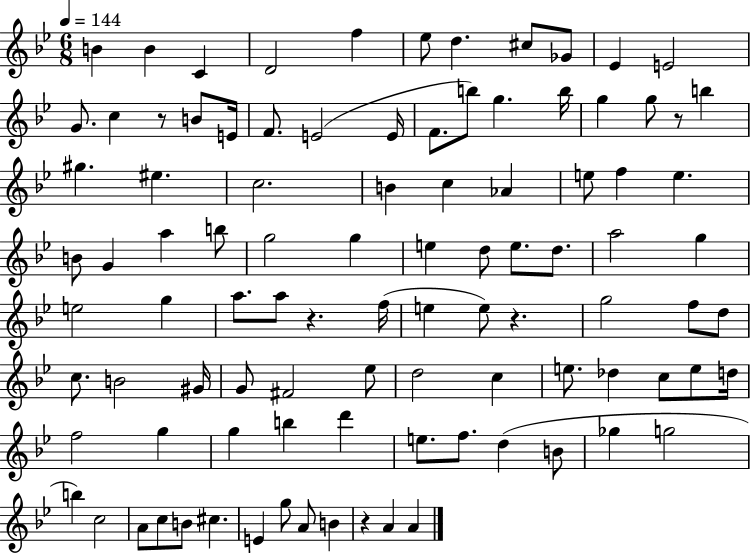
B4/q B4/q C4/q D4/h F5/q Eb5/e D5/q. C#5/e Gb4/e Eb4/q E4/h G4/e. C5/q R/e B4/e E4/s F4/e. E4/h E4/s F4/e. B5/e G5/q. B5/s G5/q G5/e R/e B5/q G#5/q. E#5/q. C5/h. B4/q C5/q Ab4/q E5/e F5/q E5/q. B4/e G4/q A5/q B5/e G5/h G5/q E5/q D5/e E5/e. D5/e. A5/h G5/q E5/h G5/q A5/e. A5/e R/q. F5/s E5/q E5/e R/q. G5/h F5/e D5/e C5/e. B4/h G#4/s G4/e F#4/h Eb5/e D5/h C5/q E5/e. Db5/q C5/e E5/e D5/s F5/h G5/q G5/q B5/q D6/q E5/e. F5/e. D5/q B4/e Gb5/q G5/h B5/q C5/h A4/e C5/e B4/e C#5/q. E4/q G5/e A4/e B4/q R/q A4/q A4/q